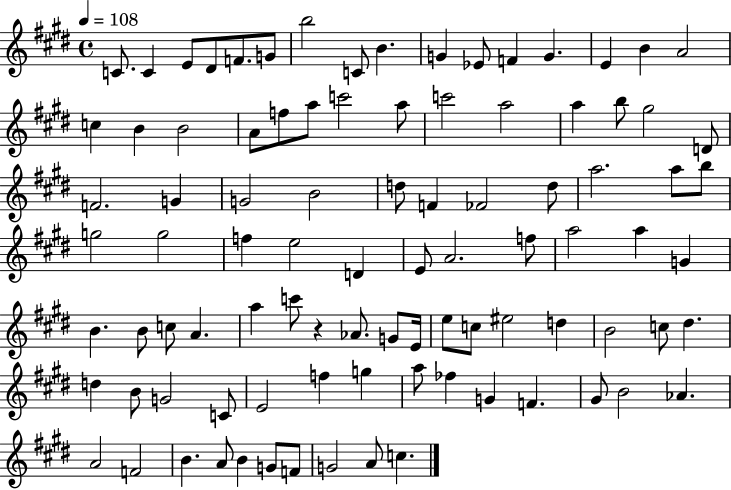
C4/e. C4/q E4/e D#4/e F4/e. G4/e B5/h C4/e B4/q. G4/q Eb4/e F4/q G4/q. E4/q B4/q A4/h C5/q B4/q B4/h A4/e F5/e A5/e C6/h A5/e C6/h A5/h A5/q B5/e G#5/h D4/e F4/h. G4/q G4/h B4/h D5/e F4/q Fb4/h D5/e A5/h. A5/e B5/e G5/h G5/h F5/q E5/h D4/q E4/e A4/h. F5/e A5/h A5/q G4/q B4/q. B4/e C5/e A4/q. A5/q C6/e R/q Ab4/e. G4/e E4/s E5/e C5/e E#5/h D5/q B4/h C5/e D#5/q. D5/q B4/e G4/h C4/e E4/h F5/q G5/q A5/e Fb5/q G4/q F4/q. G#4/e B4/h Ab4/q. A4/h F4/h B4/q. A4/e B4/q G4/e F4/e G4/h A4/e C5/q.